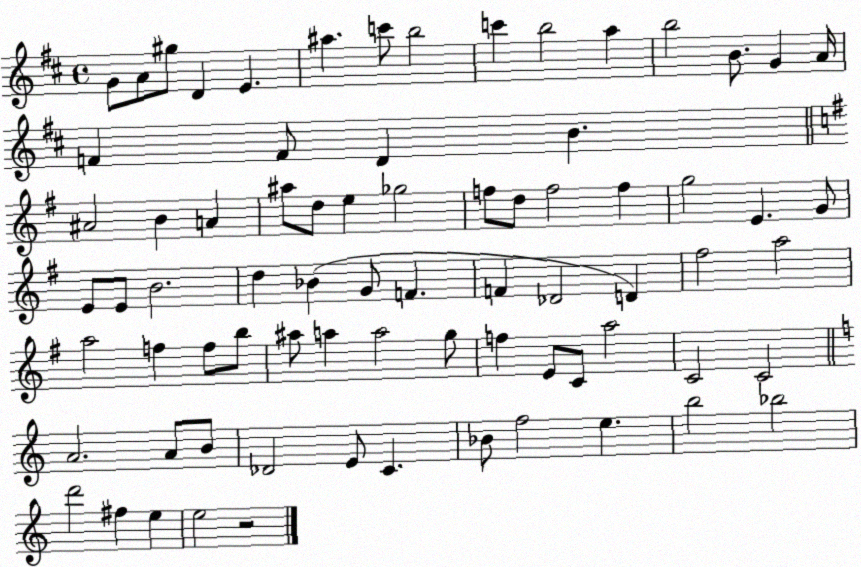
X:1
T:
M:C
L:1/8
K:D
G A ^g D2 E3 | ^a3 =c' b4 | =c'2 b4 a2 | b4 B3/2 G2 A/2 |
=F2 =F D2 B3 ||
K:G
^A4 B2 =A2 | ^a d e2 _g4 | =f d =f4 =f2 | g4 E3 G |
E E B6 | d2 (_B2 G =F3 | =F2 _D4 =D2) | f4 a4 |
a4 =f2 =f b | ^a =a2 =a4 g | =f2 E C a4 | C4 C4 ||
K:C
A6 A B | _D4 E C3 | _B f4 e3 | b4 _b4 |
d'4 ^f2 e2 | e4 z4 |]